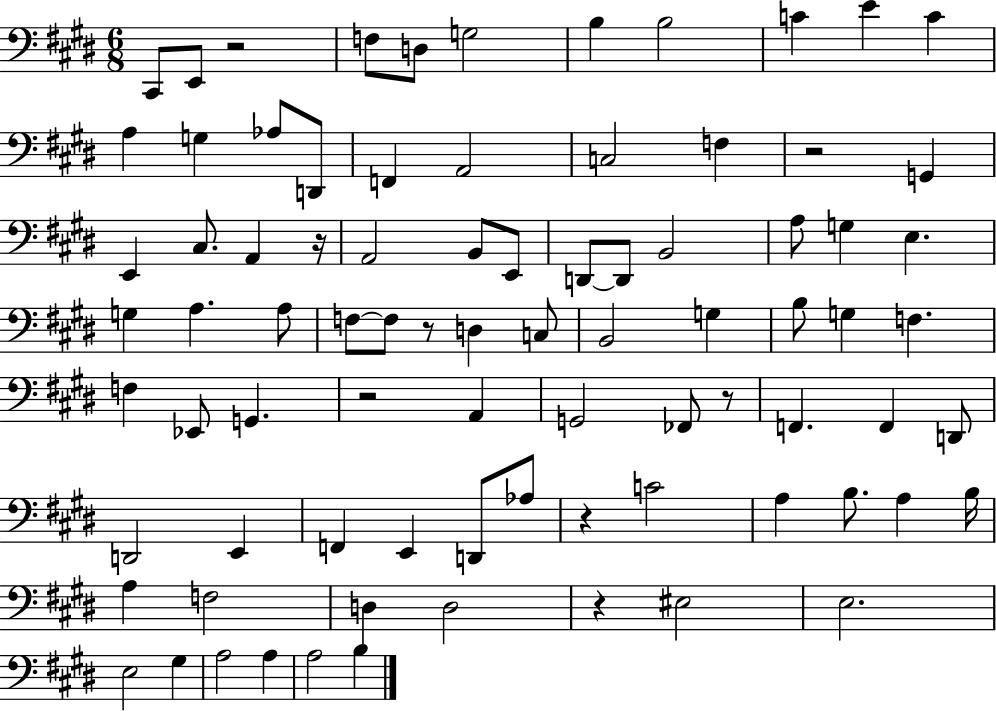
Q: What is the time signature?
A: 6/8